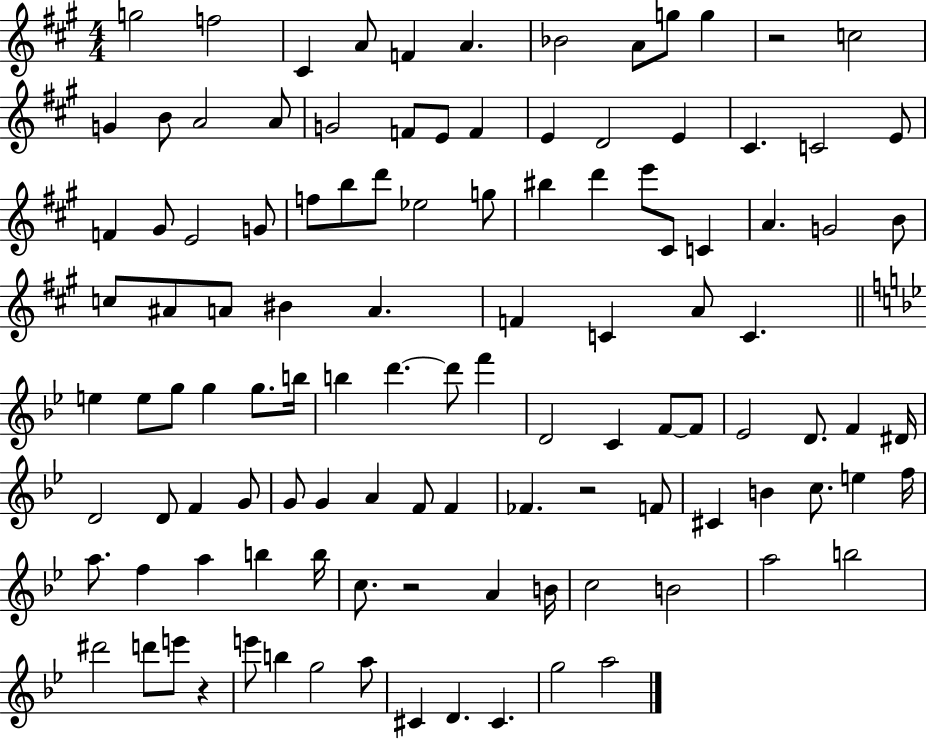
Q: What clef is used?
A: treble